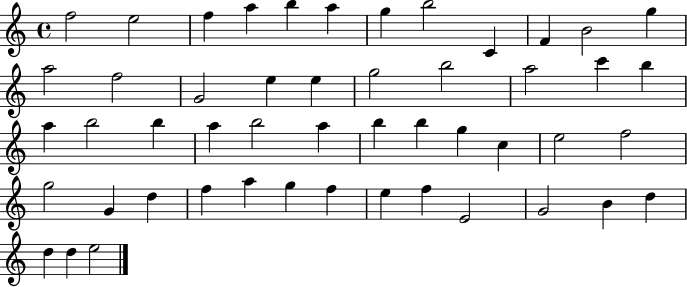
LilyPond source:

{
  \clef treble
  \time 4/4
  \defaultTimeSignature
  \key c \major
  f''2 e''2 | f''4 a''4 b''4 a''4 | g''4 b''2 c'4 | f'4 b'2 g''4 | \break a''2 f''2 | g'2 e''4 e''4 | g''2 b''2 | a''2 c'''4 b''4 | \break a''4 b''2 b''4 | a''4 b''2 a''4 | b''4 b''4 g''4 c''4 | e''2 f''2 | \break g''2 g'4 d''4 | f''4 a''4 g''4 f''4 | e''4 f''4 e'2 | g'2 b'4 d''4 | \break d''4 d''4 e''2 | \bar "|."
}